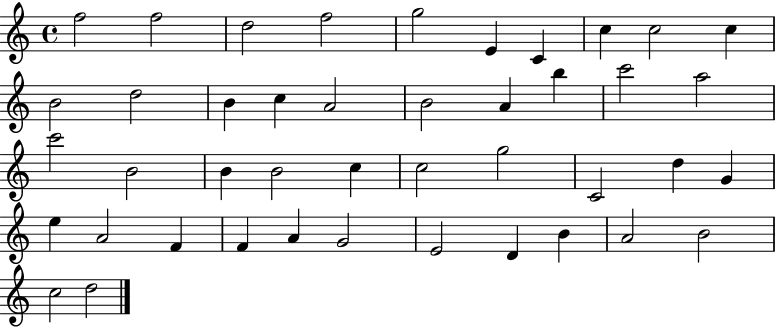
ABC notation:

X:1
T:
M:C
L:1/8
K:C
f4 f4 | d4 f4 | g4 E2 C2 | c2 c4 c2 |
B4 d4 | B2 c2 A4 | B4 A2 b2 | c'4 a4 |
c'4 B4 | B2 B4 c2 | c4 g4 | C4 d2 G2 |
e2 A4 F2 | F2 A2 G4 | E4 D2 B2 | A4 B4 |
c4 d4 |]